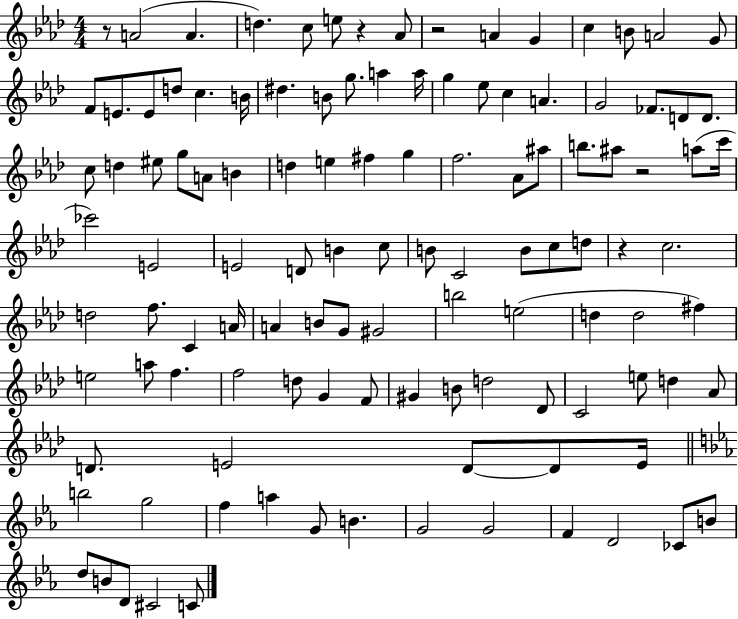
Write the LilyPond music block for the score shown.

{
  \clef treble
  \numericTimeSignature
  \time 4/4
  \key aes \major
  r8 a'2( a'4. | d''4.) c''8 e''8 r4 aes'8 | r2 a'4 g'4 | c''4 b'8 a'2 g'8 | \break f'8 e'8. e'8 d''8 c''4. b'16 | dis''4. b'8 g''8. a''4 a''16 | g''4 ees''8 c''4 a'4. | g'2 fes'8. d'8 d'8. | \break c''8 d''4 eis''8 g''8 a'8 b'4 | d''4 e''4 fis''4 g''4 | f''2. aes'8 ais''8 | b''8. ais''8 r2 a''8( c'''16 | \break ces'''2) e'2 | e'2 d'8 b'4 c''8 | b'8 c'2 b'8 c''8 d''8 | r4 c''2. | \break d''2 f''8. c'4 a'16 | a'4 b'8 g'8 gis'2 | b''2 e''2( | d''4 d''2 fis''4) | \break e''2 a''8 f''4. | f''2 d''8 g'4 f'8 | gis'4 b'8 d''2 des'8 | c'2 e''8 d''4 aes'8 | \break d'8. e'2 d'8~ d'8 e'16 | \bar "||" \break \key c \minor b''2 g''2 | f''4 a''4 g'8 b'4. | g'2 g'2 | f'4 d'2 ces'8 b'8 | \break d''8 b'8 d'8 cis'2 c'8 | \bar "|."
}